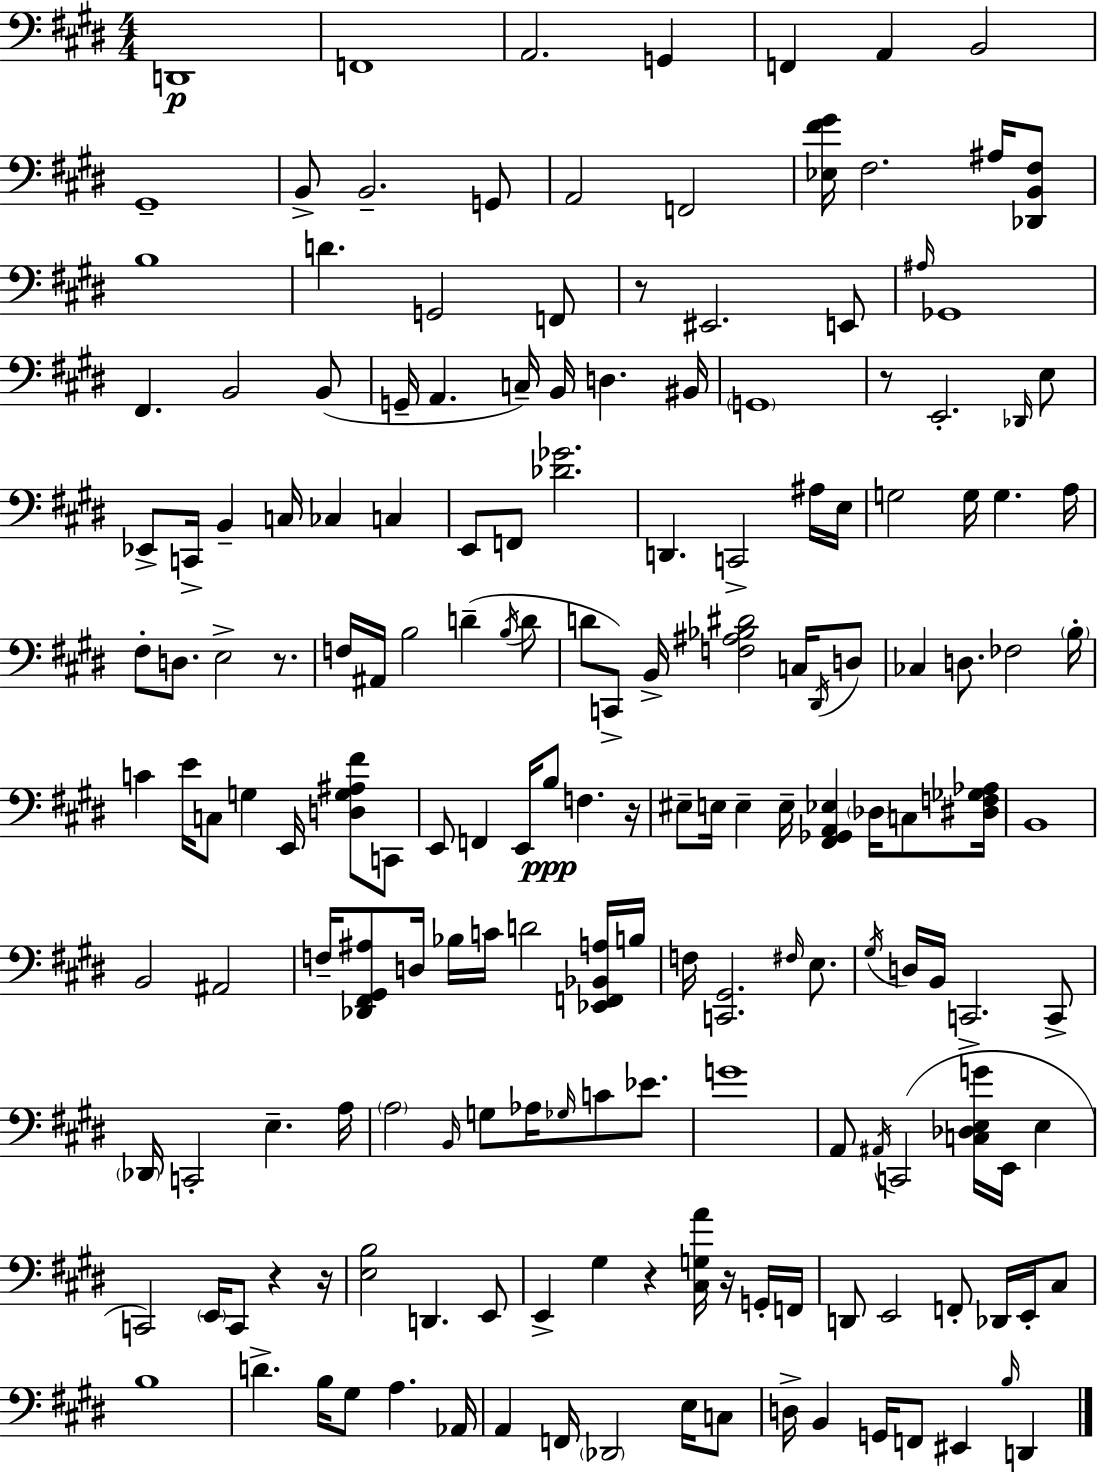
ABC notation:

X:1
T:
M:4/4
L:1/8
K:E clef=bass
!p!=D,,8 | =F,,8 | A,,6 =G,,2 | =F,,2 A,,2 B,,4 |
!tenuto!G,,8 | !accent!B,, !tenuto!B,,6 =G,, | A,,4 =F,,4 | [_E,FG]/2 F,6 ^A,/2 [_D,,B,,F,] |
B,8 | =D3 =G,,4 =F,, | z ^E,,6 =E,, | {^A,/2} _G,,8 |
F,,3 B,,4 (B,, | !tenuto!=G,,/2 A,,3 !tenuto!=C,/2) B,,/2 =D,3 ^B,,/2 | =G,,8 | z .E,,6 {_D,,/2} E, |
!accent!_E,, !accent!=C,,/2 !tenuto!B,,2 =C,/2 _C,2 =C,2 | E,, =F,, [_D_G]6 | =D,,3 !accent!=C,,4 ^A,/2 E,/2 | =G,4 =G,/2 =G,3 A,/2 |
.F, =D,3/2 !accent!E,4 z3/2 | =F,/2 ^A,,/2 B,4 (!tenuto!=D2 {/B,/2} =D | =D !accent!=C,,) !accent!B,,/2 [=F,^A,_B,^D]4 =C,/2 {/^D,,/2} =D, | _C,2 =D,3/2 _F,4 .B,/2 |
=C2 E/2 =C, =G,2 E,,/2 [=D,=G,^A,F] =C,, | E,, =F,,2 E,,/2 !ppp!B, =F,3 z/2 | !tenuto!^E, =E,/2 !tenuto!=E,2 !tenuto!=E,/2 [F,,_G,,A,,_E,]2 _D,/2 =C, [^D,=F,_G,_A,]/2 | B,,8 |
B,,4 ^A,,4 | !tenuto!=F,/2 [_D,,^F,,G,,^A,] =D,/2 _B,/2 =C/2 =D4 [_E,,=F,,_B,,=A,]/2 =B,/2 | =F,/2 [=C,,G,,]6 {^F,/2} E,3/2 | {/G,/2} =D,/2 B,,/2 !accent!=C,,6 !accent!=C,, |
_D,,/2 .=C,,4 !tenuto!E,3 A,/2 | A,4 {B,,/2} =G, _A,/2 {_G,/2} =C _E3/2 | =G8 | A,, {/^A,,/2} (=C,,4 [=C,_D,E,=G]/2 E,,/2 E,2 |
=C,,4) E,,/2 =C,, z2 z/2 | [E,B,]4 =D,,3 E,, | !accent!E,,2 G,2 z2 [C,=G,A]/2 z/2 .=G,,/2 =F,,/2 | =D,, E,,4 .=F,, _D,,/2 .E,,/2 C, |
B,8 | !accent!=D3 B,/2 G, A,3 _A,,/2 | A,,2 =F,,/2 _D,,4 E,/2 =C, | !accent!=D,/2 B,,2 =G,,/2 =F,, ^E,,2 {B,/2} =D,,2 |]